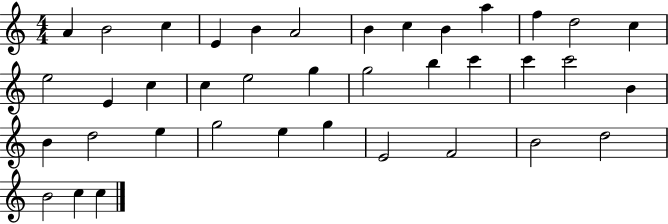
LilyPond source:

{
  \clef treble
  \numericTimeSignature
  \time 4/4
  \key c \major
  a'4 b'2 c''4 | e'4 b'4 a'2 | b'4 c''4 b'4 a''4 | f''4 d''2 c''4 | \break e''2 e'4 c''4 | c''4 e''2 g''4 | g''2 b''4 c'''4 | c'''4 c'''2 b'4 | \break b'4 d''2 e''4 | g''2 e''4 g''4 | e'2 f'2 | b'2 d''2 | \break b'2 c''4 c''4 | \bar "|."
}